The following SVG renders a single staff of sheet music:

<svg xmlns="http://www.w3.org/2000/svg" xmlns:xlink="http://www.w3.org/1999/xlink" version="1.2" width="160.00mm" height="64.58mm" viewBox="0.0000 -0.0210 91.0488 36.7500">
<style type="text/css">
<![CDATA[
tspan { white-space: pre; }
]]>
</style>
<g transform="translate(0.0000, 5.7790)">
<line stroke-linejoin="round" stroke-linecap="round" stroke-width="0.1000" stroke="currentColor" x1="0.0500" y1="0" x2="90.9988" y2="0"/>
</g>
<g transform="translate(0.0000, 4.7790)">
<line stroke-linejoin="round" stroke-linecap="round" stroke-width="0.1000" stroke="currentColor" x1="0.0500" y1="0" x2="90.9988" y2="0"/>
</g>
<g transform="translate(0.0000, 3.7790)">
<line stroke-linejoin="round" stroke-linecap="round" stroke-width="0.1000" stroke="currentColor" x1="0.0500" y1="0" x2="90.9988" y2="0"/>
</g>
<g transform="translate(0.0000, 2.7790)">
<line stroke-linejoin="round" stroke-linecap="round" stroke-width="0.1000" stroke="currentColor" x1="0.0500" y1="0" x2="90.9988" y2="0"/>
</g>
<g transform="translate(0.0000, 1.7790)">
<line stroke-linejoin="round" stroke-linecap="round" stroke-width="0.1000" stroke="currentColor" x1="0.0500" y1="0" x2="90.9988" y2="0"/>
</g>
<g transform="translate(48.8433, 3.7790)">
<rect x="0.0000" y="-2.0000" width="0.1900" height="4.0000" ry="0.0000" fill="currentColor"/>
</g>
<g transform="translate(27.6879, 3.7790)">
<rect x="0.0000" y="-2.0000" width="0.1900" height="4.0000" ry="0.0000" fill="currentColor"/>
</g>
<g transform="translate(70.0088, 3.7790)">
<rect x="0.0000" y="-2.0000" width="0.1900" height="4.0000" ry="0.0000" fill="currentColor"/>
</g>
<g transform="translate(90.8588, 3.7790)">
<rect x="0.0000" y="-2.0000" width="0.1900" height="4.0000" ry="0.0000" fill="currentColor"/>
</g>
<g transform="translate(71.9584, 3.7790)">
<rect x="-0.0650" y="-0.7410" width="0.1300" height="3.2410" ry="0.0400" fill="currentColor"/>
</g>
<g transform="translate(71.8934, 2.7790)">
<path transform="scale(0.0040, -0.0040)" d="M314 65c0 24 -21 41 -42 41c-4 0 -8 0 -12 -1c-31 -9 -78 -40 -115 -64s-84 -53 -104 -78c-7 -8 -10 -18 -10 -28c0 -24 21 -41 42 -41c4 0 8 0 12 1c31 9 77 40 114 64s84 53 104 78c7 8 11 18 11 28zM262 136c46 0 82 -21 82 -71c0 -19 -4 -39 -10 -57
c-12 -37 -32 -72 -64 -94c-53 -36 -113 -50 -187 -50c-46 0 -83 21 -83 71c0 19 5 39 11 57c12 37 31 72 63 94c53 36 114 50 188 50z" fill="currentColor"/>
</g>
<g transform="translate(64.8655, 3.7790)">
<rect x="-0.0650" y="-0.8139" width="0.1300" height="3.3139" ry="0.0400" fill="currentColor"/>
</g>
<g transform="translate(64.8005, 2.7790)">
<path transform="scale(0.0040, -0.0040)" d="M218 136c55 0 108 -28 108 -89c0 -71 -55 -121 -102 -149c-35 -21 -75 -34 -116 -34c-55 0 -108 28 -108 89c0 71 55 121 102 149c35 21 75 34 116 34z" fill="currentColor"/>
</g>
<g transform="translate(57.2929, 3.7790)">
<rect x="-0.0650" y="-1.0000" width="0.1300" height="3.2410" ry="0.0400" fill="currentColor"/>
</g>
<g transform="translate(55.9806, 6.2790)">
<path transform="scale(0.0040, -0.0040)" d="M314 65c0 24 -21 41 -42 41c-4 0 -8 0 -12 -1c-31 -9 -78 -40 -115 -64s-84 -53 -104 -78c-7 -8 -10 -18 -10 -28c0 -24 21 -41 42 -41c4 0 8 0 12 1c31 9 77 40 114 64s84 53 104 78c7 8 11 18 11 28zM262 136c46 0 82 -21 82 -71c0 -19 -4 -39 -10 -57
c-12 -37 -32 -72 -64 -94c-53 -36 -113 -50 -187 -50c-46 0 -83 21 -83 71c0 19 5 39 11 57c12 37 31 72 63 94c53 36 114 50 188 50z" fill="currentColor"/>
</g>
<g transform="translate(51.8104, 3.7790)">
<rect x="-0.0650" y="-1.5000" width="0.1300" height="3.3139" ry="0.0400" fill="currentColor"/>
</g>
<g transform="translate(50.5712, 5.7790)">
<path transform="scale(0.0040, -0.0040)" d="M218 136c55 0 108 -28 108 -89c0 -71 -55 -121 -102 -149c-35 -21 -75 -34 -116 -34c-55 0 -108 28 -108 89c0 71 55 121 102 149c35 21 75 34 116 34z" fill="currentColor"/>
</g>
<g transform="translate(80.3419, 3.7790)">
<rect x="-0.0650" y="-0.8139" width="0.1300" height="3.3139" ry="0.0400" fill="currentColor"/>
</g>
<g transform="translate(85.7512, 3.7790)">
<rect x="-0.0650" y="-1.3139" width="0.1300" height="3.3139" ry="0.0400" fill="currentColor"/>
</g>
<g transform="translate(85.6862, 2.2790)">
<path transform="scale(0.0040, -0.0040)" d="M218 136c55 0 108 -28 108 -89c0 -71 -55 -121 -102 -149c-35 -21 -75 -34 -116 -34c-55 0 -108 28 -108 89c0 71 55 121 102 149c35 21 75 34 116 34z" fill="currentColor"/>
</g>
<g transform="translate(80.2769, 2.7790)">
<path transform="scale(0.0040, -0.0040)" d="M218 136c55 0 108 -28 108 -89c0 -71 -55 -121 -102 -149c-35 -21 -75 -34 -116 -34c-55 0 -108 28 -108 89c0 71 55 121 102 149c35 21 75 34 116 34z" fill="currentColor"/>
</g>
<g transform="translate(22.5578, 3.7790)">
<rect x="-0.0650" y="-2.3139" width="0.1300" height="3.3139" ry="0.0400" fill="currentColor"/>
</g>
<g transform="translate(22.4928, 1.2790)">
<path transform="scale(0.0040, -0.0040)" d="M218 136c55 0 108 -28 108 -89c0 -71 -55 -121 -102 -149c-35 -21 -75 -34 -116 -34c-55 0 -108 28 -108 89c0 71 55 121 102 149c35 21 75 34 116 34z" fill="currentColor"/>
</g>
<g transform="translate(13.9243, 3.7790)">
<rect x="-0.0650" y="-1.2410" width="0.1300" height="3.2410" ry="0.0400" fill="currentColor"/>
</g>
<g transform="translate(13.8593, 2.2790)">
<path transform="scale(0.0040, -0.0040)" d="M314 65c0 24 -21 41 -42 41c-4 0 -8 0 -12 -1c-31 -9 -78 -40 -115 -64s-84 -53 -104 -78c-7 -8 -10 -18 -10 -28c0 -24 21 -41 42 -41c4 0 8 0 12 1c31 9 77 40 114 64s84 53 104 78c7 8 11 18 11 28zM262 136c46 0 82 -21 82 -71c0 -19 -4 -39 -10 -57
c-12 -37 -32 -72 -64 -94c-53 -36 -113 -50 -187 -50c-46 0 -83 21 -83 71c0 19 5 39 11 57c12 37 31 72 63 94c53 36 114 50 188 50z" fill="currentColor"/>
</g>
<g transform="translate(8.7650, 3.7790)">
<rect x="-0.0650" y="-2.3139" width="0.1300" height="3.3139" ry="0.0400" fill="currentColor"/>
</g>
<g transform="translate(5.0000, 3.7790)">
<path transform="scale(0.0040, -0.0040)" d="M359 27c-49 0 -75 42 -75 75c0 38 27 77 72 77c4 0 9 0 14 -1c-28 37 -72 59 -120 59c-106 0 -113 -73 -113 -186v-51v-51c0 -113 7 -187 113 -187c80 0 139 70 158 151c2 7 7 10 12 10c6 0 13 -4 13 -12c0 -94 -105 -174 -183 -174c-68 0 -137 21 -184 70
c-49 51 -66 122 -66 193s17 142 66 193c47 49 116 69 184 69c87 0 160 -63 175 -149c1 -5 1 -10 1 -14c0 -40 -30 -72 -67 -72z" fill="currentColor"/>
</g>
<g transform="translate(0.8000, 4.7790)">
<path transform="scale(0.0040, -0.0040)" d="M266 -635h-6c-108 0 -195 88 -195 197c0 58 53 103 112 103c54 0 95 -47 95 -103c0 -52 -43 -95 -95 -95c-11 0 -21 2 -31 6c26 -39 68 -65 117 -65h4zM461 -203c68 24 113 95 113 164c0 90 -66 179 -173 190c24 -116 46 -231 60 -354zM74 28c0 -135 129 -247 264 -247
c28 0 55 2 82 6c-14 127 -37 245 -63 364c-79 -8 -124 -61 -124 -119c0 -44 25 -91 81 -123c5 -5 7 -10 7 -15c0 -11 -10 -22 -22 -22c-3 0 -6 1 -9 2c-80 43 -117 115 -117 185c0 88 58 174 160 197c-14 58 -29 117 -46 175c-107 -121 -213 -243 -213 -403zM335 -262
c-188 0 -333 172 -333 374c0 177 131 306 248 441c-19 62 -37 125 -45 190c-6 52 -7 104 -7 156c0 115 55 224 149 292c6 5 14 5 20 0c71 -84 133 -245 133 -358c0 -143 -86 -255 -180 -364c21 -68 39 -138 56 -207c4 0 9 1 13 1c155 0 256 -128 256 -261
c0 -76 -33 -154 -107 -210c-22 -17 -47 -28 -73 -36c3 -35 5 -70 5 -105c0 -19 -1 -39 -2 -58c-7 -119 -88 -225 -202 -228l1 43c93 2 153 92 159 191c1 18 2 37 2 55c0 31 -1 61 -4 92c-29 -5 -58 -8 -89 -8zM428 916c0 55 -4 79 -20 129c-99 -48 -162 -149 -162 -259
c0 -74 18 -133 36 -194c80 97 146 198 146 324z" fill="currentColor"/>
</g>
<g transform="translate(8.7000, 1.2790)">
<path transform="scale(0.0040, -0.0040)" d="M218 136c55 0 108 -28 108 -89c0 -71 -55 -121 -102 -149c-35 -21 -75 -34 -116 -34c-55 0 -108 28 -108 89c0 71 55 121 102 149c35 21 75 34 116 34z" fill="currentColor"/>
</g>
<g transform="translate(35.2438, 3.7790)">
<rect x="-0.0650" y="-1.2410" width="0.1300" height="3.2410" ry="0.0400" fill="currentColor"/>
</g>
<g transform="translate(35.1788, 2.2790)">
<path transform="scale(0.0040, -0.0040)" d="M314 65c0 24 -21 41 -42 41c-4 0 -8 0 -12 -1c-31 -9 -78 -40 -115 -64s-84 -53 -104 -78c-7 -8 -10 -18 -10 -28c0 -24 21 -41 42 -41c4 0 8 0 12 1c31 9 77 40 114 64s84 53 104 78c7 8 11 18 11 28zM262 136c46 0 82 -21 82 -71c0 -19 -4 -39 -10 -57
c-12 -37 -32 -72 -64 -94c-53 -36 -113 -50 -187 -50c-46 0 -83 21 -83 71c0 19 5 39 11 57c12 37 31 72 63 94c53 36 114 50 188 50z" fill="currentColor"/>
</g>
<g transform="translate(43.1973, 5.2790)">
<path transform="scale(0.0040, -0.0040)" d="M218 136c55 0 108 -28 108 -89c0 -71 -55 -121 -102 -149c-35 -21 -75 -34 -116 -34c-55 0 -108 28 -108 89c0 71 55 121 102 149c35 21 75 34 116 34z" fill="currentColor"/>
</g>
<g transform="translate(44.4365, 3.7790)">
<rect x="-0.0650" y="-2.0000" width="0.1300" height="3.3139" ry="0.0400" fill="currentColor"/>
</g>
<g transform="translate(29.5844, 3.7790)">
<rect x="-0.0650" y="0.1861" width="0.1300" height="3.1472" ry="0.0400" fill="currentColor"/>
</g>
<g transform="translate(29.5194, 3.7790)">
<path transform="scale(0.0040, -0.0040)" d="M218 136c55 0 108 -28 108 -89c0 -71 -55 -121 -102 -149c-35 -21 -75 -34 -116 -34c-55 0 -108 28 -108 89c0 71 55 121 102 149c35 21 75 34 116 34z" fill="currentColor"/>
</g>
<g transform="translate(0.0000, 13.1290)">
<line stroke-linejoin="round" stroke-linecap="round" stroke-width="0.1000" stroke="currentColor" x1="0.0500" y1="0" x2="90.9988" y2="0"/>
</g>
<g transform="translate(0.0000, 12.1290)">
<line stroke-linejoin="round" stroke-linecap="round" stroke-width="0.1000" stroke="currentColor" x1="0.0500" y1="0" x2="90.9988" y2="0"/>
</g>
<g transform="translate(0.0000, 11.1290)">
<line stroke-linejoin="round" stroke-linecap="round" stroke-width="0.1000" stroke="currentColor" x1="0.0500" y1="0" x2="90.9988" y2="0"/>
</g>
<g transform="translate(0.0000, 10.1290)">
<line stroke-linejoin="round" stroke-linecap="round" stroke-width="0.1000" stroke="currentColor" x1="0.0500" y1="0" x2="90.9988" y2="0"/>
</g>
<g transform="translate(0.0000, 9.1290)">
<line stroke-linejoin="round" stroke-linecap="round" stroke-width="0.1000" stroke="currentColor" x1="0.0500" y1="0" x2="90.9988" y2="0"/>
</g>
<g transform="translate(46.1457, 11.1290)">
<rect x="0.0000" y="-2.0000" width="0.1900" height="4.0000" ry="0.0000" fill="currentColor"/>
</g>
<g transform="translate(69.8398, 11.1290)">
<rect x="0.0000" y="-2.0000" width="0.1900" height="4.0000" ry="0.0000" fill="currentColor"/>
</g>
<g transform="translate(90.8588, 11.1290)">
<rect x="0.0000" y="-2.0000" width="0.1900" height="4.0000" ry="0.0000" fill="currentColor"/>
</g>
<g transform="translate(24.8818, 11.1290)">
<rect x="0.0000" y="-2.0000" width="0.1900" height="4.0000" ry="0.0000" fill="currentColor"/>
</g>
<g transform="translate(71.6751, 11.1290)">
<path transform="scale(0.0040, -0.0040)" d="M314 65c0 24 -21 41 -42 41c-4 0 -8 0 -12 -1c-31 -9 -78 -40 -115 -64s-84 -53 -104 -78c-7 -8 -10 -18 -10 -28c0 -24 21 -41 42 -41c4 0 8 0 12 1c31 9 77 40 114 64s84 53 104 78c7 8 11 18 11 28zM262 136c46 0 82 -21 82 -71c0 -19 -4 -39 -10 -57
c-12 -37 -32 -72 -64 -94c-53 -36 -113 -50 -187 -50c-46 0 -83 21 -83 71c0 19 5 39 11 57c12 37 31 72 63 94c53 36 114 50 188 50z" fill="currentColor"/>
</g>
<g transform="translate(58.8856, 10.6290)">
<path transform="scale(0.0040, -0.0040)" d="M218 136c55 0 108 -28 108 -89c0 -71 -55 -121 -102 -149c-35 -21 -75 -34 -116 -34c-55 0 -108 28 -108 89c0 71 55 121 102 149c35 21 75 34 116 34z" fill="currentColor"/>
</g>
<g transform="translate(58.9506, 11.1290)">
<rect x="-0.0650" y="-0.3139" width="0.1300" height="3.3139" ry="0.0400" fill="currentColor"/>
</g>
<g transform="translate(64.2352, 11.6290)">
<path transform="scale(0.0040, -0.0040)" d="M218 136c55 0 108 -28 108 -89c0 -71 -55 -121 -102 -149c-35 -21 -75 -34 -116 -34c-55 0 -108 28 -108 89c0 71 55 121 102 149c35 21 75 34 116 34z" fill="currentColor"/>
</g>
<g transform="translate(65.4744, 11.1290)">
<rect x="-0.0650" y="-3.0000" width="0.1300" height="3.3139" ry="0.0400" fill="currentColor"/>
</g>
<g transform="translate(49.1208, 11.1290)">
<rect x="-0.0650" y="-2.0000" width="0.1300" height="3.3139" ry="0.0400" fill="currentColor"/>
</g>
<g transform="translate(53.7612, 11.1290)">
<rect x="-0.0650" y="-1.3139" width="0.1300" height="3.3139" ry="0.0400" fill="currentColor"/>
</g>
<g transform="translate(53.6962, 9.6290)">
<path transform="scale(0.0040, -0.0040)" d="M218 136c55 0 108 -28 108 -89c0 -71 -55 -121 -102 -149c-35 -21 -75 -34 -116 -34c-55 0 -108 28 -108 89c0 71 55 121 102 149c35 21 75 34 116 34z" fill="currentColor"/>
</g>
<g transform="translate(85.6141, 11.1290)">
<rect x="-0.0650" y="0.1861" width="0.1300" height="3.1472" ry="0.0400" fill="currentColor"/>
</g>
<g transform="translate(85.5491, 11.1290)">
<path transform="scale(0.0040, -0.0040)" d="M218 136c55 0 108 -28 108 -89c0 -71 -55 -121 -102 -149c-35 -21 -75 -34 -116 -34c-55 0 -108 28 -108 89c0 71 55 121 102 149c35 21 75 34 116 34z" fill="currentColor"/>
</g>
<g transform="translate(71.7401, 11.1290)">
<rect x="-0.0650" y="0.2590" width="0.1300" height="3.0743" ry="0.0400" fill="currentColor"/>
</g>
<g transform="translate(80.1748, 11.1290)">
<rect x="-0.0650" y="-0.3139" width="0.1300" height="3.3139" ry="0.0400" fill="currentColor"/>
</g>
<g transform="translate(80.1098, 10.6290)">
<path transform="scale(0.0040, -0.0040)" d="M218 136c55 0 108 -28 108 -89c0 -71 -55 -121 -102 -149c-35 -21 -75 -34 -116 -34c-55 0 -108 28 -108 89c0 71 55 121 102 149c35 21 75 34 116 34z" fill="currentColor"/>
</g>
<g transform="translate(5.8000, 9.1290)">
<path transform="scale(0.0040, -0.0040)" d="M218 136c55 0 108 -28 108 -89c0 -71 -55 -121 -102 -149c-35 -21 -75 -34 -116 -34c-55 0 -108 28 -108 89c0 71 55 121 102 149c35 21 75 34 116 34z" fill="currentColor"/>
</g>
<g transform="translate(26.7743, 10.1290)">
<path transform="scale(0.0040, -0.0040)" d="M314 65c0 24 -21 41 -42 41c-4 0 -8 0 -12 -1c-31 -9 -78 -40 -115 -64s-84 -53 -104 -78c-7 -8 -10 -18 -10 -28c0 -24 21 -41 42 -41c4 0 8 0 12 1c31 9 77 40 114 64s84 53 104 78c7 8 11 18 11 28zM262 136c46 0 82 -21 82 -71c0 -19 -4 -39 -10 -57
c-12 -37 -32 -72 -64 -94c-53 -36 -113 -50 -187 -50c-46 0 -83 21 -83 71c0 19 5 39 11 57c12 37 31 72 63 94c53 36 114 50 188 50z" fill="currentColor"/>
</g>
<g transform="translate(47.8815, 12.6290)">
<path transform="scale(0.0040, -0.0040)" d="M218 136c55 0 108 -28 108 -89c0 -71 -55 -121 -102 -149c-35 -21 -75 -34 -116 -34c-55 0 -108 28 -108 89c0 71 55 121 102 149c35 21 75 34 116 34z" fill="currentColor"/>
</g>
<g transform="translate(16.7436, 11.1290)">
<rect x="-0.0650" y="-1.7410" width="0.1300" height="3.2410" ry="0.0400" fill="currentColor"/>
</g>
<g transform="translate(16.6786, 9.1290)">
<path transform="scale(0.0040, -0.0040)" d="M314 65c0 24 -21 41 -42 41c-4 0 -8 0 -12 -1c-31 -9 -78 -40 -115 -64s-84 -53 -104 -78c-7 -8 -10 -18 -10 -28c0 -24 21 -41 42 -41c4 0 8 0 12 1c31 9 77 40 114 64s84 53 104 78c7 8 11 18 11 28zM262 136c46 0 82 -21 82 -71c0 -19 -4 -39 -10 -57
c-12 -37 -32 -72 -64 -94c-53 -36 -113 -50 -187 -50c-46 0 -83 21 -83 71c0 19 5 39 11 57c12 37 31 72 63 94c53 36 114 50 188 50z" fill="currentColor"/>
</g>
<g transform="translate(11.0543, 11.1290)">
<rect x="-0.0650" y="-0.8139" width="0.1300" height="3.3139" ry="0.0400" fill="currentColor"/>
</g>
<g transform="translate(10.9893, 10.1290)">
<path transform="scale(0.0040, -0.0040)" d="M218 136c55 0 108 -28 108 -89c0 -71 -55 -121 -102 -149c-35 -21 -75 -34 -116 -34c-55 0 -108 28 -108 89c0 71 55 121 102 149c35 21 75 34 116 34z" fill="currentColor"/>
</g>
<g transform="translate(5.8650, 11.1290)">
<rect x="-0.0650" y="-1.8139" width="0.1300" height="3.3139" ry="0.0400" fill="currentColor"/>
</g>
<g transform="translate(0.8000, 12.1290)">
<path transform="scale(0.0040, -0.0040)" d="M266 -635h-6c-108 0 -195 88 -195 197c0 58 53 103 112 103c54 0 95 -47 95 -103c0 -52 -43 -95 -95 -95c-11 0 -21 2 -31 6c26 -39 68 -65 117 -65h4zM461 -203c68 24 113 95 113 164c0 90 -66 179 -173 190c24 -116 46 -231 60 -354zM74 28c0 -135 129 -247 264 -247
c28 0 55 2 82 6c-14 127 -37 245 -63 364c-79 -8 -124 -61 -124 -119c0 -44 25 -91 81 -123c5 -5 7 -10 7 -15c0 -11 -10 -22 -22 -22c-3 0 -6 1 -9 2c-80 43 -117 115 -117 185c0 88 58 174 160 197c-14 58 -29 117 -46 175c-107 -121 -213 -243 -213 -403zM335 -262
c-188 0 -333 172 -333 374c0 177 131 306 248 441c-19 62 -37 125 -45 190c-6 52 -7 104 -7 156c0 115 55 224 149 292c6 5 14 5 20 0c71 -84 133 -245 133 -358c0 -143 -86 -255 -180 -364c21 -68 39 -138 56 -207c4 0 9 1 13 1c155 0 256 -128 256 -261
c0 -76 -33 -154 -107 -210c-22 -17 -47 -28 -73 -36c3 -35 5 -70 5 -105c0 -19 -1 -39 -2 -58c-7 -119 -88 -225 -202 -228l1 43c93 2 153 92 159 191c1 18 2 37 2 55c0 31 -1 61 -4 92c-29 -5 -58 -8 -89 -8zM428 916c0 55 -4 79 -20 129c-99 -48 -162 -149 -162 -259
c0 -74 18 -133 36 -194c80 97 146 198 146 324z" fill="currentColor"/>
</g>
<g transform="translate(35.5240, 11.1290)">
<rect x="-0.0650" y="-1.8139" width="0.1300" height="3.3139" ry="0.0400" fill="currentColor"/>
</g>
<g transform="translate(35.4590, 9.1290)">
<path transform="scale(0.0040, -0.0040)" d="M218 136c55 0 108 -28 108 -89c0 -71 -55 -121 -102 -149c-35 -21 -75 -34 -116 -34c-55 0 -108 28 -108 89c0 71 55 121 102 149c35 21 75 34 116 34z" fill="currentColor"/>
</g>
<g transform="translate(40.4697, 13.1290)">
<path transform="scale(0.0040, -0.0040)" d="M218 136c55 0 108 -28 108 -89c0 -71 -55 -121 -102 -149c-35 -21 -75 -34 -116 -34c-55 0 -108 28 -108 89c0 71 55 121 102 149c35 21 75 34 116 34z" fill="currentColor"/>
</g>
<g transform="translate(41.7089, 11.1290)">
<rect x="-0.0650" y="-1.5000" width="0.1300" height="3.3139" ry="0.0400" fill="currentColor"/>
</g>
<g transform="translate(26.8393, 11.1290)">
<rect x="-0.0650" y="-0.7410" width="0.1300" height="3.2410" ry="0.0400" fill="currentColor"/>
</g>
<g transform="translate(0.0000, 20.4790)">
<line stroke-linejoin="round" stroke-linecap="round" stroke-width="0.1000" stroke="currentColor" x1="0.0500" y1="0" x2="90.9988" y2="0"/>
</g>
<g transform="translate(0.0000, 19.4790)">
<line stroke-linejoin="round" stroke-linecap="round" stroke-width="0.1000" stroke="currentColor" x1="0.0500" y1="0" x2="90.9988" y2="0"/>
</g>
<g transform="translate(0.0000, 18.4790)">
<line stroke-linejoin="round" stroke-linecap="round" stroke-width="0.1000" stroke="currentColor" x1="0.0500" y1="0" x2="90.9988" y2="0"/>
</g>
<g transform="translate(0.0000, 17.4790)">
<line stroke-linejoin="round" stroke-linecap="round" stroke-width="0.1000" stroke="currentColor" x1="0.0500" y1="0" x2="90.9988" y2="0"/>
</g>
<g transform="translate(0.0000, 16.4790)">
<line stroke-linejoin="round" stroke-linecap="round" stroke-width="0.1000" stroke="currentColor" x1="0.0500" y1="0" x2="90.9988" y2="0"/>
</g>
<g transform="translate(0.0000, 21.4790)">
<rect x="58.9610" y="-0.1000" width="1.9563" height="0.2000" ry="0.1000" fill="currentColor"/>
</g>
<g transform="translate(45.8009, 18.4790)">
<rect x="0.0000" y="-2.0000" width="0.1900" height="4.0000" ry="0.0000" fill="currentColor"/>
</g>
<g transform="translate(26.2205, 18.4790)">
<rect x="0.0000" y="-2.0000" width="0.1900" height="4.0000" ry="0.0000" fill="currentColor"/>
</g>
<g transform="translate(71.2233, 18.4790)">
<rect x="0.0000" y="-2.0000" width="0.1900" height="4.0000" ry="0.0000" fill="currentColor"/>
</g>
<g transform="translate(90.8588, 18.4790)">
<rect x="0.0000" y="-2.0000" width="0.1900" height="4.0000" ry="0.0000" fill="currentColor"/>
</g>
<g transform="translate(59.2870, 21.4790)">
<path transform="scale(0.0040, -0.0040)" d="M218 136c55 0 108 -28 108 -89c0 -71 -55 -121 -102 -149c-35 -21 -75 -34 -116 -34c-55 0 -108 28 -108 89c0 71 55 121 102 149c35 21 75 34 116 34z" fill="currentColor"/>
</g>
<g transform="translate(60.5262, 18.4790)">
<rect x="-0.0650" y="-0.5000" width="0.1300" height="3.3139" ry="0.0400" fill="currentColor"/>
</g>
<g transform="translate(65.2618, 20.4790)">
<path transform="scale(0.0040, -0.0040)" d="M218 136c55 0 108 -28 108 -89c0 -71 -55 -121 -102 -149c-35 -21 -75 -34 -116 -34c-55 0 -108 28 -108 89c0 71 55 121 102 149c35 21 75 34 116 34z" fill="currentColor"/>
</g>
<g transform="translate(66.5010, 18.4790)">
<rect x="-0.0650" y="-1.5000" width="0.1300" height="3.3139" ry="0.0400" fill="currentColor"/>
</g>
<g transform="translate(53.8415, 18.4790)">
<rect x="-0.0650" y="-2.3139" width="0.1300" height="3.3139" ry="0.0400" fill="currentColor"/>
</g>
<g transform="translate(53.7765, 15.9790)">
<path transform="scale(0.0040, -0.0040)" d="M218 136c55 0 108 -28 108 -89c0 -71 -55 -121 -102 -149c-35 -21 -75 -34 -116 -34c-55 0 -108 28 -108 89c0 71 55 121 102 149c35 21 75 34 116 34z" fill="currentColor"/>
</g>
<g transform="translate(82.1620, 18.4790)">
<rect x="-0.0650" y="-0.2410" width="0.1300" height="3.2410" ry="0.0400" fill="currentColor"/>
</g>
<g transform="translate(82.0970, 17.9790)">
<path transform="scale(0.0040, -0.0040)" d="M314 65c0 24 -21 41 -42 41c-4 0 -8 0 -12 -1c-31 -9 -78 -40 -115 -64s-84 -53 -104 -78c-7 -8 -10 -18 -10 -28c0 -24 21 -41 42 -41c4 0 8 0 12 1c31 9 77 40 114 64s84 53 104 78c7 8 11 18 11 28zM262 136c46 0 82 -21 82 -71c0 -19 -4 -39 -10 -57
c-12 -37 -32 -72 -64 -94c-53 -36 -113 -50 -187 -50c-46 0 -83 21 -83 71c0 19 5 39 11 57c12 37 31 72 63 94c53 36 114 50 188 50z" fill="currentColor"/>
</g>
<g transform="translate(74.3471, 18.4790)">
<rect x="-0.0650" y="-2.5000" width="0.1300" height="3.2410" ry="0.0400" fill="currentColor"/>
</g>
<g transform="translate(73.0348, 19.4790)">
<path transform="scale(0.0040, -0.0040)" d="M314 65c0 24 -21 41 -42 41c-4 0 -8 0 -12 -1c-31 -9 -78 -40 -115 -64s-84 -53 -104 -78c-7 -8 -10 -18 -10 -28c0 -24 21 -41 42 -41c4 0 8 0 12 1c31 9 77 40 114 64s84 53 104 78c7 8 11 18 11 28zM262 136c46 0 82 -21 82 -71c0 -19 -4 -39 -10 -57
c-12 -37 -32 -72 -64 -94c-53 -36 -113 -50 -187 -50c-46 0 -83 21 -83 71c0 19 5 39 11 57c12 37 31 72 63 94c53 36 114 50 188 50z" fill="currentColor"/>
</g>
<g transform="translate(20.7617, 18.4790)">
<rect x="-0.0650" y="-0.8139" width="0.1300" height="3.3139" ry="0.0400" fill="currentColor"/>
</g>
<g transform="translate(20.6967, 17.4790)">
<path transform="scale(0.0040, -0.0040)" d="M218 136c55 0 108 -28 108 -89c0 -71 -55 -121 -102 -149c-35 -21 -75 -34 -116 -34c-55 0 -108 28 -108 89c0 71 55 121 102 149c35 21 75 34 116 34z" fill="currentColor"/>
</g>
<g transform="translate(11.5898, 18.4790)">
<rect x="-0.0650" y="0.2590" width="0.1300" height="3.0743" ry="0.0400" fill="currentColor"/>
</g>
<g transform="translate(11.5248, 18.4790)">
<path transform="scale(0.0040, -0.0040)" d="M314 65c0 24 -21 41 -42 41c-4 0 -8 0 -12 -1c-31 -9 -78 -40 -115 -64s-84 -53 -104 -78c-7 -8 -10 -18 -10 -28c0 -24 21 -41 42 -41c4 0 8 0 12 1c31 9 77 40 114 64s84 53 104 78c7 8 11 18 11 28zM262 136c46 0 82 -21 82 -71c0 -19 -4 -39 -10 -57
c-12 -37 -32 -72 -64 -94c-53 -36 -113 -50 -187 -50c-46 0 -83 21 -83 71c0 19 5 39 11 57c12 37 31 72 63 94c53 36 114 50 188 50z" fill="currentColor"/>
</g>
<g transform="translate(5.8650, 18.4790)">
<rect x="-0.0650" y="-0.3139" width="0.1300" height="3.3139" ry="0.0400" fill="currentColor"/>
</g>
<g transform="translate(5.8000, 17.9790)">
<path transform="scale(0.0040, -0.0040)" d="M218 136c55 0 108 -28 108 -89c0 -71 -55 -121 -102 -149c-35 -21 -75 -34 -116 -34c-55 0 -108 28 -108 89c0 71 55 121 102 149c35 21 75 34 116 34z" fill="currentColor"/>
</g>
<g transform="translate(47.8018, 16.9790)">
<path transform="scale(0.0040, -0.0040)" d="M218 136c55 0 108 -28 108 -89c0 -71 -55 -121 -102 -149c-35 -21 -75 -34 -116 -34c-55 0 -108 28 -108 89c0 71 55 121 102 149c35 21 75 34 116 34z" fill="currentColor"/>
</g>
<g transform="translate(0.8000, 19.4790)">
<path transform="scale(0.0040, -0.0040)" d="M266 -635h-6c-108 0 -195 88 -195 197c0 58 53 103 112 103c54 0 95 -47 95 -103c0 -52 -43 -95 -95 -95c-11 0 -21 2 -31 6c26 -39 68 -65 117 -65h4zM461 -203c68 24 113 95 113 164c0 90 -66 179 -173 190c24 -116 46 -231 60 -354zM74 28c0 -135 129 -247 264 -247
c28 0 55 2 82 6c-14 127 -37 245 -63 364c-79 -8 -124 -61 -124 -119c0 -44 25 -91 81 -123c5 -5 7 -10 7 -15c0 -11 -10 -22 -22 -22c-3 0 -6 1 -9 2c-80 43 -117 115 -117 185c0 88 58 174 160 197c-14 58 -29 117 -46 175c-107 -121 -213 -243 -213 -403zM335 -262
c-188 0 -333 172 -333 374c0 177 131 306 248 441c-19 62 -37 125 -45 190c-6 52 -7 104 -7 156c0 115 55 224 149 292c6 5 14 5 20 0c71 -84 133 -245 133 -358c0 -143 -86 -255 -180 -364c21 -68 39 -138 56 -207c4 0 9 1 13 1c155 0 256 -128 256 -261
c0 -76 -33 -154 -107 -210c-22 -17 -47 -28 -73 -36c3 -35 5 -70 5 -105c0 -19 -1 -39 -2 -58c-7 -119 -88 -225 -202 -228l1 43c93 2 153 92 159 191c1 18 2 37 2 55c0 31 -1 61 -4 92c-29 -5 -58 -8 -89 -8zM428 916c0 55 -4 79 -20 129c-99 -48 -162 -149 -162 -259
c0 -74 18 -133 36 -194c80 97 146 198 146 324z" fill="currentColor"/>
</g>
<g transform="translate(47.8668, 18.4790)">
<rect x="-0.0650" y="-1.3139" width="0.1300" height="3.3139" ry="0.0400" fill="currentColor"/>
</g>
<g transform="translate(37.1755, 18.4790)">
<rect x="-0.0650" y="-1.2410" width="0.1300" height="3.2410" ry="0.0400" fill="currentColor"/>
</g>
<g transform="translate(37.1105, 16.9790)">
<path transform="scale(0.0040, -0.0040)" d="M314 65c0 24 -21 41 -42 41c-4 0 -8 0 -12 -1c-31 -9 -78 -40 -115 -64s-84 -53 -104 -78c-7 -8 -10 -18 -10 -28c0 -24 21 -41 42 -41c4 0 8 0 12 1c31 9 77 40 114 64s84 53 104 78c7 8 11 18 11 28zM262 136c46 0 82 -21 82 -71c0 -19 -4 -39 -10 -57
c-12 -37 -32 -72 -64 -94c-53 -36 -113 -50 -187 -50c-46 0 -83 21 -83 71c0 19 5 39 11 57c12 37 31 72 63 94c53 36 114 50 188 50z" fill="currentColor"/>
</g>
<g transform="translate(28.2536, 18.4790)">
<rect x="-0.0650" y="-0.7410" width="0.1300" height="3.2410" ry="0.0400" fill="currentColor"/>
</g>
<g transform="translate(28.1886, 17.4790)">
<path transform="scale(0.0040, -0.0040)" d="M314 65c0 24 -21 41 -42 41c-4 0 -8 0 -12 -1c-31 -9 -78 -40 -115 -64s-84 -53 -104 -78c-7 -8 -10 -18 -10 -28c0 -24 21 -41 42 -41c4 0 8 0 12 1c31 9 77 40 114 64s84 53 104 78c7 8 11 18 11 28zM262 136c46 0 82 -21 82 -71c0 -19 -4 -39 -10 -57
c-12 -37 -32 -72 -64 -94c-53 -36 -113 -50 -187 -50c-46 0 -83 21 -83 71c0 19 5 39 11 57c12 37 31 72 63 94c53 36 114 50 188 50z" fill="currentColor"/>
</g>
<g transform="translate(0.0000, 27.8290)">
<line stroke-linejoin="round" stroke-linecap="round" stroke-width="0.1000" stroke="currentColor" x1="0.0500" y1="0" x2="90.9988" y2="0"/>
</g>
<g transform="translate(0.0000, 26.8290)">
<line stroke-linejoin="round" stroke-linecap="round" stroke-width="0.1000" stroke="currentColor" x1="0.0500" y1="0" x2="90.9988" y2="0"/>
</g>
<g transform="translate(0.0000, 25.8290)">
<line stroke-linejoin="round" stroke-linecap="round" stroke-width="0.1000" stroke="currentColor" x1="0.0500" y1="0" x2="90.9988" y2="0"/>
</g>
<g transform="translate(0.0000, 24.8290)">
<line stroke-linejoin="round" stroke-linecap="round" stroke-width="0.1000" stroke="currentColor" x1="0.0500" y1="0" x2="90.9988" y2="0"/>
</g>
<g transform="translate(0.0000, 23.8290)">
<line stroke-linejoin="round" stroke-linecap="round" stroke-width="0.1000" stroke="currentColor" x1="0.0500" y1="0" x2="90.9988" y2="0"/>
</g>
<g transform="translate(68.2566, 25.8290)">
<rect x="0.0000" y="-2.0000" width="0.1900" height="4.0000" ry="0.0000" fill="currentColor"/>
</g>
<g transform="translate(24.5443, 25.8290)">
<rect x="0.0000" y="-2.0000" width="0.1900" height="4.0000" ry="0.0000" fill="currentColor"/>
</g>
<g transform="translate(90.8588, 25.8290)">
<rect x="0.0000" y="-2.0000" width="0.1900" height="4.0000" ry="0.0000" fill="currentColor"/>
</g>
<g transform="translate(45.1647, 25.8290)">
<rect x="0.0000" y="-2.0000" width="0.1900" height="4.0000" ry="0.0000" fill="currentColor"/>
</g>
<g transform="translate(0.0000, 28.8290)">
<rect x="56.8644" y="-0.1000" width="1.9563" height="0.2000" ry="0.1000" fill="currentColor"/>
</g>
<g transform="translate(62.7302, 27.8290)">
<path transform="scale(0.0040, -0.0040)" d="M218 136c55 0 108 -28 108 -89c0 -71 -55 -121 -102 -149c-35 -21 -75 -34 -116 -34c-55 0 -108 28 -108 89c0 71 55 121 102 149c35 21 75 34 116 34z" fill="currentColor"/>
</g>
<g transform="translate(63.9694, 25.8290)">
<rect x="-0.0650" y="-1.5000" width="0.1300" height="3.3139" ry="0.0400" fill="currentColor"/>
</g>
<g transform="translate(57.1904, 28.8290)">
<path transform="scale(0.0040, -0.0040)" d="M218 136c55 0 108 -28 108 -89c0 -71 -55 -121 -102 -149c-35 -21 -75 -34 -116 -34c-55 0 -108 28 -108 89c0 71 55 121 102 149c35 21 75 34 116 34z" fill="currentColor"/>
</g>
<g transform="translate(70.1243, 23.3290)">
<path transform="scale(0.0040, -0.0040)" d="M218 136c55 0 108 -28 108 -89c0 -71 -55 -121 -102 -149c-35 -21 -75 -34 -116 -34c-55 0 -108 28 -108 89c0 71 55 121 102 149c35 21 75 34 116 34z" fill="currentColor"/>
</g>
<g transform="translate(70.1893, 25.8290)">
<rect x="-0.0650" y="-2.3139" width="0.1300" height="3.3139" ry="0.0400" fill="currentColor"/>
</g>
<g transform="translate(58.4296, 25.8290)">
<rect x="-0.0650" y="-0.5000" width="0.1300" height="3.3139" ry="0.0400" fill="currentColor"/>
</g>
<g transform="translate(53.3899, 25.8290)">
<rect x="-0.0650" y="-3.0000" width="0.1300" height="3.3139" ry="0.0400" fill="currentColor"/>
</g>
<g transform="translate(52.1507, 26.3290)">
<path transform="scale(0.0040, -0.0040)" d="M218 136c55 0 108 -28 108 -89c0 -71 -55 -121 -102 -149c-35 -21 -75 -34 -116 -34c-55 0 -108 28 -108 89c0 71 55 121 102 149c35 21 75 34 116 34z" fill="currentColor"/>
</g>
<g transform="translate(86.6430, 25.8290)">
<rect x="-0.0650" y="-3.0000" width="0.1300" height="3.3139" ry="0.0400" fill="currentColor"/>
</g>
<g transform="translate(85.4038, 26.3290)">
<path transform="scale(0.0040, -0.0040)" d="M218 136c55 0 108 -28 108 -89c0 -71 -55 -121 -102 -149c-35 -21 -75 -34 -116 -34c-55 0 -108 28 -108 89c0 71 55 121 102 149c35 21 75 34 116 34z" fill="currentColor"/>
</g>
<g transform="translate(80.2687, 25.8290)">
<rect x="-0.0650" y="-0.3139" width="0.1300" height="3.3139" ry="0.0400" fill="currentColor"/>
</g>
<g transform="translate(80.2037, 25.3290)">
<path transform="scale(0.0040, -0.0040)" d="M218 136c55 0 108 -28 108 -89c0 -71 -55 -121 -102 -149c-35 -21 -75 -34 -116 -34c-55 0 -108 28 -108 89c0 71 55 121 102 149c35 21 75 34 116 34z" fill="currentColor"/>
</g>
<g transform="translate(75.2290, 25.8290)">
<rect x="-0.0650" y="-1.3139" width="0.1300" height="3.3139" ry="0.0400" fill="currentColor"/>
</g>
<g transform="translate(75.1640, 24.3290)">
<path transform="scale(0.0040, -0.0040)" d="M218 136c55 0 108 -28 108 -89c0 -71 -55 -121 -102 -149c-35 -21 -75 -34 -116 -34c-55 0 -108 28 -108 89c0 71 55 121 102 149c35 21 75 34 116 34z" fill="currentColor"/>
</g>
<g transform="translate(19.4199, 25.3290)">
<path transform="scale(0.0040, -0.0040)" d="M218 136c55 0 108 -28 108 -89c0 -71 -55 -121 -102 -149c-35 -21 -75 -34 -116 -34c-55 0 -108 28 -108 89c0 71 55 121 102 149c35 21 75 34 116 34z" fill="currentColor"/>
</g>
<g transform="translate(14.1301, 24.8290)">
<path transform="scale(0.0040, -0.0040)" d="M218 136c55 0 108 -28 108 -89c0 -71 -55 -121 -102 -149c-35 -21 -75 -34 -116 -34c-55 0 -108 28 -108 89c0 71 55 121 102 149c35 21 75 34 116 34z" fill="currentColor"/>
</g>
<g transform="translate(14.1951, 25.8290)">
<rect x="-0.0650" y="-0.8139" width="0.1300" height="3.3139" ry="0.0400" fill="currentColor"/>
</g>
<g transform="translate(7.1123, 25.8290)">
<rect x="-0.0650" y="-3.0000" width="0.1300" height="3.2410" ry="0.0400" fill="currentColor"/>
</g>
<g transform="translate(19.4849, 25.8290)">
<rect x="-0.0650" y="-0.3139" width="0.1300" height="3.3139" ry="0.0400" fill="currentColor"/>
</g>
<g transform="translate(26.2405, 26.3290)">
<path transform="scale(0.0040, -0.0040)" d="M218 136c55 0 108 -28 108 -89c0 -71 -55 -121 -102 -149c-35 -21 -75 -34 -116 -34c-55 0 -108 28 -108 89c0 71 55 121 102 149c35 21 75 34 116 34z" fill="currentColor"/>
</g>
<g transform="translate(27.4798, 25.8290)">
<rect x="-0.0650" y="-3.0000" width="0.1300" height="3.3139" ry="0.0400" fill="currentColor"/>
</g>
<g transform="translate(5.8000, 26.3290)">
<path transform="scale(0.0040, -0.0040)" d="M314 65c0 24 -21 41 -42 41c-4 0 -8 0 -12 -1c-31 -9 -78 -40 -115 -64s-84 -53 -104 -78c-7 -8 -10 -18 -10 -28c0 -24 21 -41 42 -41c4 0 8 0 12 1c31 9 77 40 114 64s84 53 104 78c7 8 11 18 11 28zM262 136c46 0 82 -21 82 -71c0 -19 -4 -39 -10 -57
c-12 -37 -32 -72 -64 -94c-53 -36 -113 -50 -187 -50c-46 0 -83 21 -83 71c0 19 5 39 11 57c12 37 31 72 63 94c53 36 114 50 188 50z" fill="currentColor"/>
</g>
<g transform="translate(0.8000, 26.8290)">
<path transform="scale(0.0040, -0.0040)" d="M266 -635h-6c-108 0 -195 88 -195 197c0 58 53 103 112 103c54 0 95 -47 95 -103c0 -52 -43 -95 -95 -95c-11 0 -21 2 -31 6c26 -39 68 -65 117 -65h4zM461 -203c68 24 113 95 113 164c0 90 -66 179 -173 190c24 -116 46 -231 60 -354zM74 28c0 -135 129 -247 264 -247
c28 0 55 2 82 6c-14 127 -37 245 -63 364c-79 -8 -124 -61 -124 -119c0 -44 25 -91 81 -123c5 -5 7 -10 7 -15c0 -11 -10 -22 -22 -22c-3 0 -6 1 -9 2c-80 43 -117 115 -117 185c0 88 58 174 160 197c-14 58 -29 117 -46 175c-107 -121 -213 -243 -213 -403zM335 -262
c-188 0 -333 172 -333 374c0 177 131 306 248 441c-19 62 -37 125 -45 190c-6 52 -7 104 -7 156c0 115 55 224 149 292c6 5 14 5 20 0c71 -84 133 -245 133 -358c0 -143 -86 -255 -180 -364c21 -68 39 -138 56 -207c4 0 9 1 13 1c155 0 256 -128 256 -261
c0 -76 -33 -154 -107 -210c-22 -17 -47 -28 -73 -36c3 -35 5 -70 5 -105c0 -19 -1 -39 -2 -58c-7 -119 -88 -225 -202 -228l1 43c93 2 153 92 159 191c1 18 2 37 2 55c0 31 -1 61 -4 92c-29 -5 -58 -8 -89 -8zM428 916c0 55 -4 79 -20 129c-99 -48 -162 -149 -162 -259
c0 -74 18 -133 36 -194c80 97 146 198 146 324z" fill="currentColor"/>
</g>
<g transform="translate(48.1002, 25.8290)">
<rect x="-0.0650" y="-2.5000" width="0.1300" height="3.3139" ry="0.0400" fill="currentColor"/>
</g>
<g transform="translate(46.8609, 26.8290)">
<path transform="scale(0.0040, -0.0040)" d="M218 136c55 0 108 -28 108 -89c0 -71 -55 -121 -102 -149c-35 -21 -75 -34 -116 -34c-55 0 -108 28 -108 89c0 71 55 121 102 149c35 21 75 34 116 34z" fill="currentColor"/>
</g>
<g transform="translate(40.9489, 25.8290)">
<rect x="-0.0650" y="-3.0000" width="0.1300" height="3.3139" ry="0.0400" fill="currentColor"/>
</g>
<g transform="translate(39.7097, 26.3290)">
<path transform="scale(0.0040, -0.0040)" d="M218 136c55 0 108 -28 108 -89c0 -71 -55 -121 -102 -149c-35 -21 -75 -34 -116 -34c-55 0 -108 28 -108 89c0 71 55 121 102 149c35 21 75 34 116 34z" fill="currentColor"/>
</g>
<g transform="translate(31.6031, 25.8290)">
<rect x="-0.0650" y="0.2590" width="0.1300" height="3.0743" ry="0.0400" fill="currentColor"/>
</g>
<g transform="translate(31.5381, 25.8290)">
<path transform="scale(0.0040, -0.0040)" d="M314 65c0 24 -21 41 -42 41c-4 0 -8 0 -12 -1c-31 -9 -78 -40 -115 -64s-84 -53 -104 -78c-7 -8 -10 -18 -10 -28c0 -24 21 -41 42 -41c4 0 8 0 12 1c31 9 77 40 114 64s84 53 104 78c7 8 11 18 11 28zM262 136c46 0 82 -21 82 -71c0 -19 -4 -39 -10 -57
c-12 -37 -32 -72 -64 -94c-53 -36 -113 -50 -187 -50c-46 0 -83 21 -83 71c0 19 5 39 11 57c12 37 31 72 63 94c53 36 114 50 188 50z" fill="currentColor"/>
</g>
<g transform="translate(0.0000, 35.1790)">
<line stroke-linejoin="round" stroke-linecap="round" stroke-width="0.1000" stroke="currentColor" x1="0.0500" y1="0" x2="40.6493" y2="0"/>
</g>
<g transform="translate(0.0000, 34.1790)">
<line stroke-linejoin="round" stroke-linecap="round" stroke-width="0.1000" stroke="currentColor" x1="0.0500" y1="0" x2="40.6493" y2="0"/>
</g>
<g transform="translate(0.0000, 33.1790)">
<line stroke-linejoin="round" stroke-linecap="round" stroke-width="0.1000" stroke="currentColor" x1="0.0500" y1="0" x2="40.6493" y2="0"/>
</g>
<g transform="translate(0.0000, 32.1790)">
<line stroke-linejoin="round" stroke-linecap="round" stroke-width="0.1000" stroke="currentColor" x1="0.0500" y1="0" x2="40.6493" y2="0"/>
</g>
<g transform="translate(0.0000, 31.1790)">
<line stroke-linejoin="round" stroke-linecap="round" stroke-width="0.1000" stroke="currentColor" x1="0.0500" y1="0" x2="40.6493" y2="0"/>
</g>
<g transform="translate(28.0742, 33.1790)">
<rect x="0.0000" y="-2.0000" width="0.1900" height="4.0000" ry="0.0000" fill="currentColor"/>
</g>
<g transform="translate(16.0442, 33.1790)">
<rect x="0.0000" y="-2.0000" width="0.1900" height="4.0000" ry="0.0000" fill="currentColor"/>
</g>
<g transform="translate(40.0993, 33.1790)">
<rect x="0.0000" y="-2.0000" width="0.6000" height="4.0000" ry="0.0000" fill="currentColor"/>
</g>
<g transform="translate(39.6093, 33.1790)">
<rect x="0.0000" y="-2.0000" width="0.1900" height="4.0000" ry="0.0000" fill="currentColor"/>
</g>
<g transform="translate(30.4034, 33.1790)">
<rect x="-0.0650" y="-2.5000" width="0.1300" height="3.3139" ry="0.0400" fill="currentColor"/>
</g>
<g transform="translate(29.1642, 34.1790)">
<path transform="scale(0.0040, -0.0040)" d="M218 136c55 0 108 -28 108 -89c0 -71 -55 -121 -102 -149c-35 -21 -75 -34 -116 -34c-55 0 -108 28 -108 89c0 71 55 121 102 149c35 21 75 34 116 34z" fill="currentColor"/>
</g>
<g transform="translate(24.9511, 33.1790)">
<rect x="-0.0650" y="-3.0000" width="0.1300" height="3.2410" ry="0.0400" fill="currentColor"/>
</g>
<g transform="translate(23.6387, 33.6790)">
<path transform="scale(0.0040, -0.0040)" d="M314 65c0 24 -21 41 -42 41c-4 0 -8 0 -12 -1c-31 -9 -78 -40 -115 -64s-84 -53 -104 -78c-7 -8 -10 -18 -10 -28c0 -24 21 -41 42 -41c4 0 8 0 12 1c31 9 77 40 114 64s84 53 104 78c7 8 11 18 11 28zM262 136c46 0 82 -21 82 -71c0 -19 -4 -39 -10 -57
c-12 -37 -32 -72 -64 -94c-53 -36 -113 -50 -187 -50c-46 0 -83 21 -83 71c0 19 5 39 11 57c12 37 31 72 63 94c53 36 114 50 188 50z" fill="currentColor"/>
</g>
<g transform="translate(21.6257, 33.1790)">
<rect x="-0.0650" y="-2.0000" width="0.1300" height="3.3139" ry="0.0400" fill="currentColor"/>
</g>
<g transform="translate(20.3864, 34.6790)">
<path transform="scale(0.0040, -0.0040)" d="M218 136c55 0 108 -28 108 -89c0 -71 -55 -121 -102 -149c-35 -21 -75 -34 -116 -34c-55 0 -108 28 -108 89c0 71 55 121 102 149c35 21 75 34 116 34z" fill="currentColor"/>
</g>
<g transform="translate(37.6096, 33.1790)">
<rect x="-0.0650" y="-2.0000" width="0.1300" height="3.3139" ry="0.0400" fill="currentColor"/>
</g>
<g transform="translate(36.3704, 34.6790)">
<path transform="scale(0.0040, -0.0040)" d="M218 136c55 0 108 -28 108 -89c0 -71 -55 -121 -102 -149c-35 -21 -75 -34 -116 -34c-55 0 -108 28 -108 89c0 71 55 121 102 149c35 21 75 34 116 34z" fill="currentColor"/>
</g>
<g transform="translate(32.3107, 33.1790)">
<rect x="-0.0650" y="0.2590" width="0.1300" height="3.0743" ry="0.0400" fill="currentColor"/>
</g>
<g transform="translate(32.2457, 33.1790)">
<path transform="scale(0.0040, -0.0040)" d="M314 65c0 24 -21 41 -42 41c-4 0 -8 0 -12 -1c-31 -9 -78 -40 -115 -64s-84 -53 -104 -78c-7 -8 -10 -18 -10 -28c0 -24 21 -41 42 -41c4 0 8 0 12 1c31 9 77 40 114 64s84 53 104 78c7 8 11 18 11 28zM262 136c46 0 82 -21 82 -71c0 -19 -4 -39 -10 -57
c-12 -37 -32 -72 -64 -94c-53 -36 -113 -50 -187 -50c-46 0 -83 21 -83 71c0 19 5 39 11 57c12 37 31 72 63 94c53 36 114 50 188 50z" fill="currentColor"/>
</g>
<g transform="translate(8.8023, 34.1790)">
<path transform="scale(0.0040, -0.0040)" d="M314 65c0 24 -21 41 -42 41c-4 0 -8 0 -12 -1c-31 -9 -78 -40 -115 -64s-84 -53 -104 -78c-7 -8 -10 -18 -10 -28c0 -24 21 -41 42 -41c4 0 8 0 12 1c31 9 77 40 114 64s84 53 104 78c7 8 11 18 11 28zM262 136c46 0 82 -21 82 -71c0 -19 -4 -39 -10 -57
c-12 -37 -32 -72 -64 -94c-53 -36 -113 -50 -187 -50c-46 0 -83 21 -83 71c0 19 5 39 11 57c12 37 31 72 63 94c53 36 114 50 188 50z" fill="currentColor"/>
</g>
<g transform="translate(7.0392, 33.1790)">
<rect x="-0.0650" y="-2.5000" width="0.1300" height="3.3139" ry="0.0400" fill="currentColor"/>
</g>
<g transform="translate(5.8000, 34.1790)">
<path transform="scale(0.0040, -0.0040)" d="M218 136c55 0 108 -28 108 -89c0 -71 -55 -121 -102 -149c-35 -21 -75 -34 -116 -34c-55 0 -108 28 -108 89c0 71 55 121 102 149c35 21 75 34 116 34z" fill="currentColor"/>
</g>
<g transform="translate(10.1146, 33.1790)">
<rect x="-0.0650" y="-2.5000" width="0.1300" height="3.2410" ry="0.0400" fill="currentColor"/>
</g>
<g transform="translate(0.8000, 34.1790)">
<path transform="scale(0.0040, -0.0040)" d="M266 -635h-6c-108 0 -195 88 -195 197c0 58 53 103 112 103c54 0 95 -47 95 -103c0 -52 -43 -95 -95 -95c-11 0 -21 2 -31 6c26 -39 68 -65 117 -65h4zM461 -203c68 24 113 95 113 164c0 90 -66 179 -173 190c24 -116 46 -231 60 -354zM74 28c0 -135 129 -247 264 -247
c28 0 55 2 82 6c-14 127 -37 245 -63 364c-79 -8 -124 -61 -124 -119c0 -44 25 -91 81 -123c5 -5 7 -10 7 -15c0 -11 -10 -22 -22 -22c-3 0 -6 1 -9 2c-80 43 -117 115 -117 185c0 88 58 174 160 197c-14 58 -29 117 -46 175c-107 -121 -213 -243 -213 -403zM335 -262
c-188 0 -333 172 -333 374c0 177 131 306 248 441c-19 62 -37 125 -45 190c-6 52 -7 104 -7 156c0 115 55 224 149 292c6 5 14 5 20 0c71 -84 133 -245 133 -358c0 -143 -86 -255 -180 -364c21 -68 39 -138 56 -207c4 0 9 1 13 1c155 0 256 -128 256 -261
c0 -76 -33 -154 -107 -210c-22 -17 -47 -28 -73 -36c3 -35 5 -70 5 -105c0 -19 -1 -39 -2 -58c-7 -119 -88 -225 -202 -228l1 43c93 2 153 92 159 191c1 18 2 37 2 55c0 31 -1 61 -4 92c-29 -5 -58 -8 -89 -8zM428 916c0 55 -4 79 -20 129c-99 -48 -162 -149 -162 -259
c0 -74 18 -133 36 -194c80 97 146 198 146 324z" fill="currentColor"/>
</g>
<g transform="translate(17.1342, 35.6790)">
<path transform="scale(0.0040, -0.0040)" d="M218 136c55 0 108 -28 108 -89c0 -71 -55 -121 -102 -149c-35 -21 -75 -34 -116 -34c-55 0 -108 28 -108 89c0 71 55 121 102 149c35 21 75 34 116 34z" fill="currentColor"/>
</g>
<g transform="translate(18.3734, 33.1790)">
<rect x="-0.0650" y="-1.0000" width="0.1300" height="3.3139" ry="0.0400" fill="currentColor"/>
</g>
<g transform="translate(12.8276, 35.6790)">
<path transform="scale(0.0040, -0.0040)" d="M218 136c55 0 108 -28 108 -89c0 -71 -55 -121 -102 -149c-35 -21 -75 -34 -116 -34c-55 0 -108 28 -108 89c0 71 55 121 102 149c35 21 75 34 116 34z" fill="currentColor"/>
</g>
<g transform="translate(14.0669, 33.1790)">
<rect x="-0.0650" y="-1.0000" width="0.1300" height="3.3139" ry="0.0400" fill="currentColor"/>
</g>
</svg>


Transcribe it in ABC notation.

X:1
T:
M:C
L:1/8
K:C
g2 e4 g2 | B2 e4 F2 | E2 D4 d2 | d4 d2 e2 |
f2 d2 f4 | d4 f2 E2 | F2 e2 c2 A2 | B4 c2 B2 |
c2 B4 d2 | d4 e4 | e2 g2 C2 E2 | G4 c4 |
A4 d2 c2 | A2 B4 A2 | G2 A2 C2 E2 | g2 e2 c2 A2 |
G2 G4 D2 | D2 F2 A4 | G2 B4 F2 |]